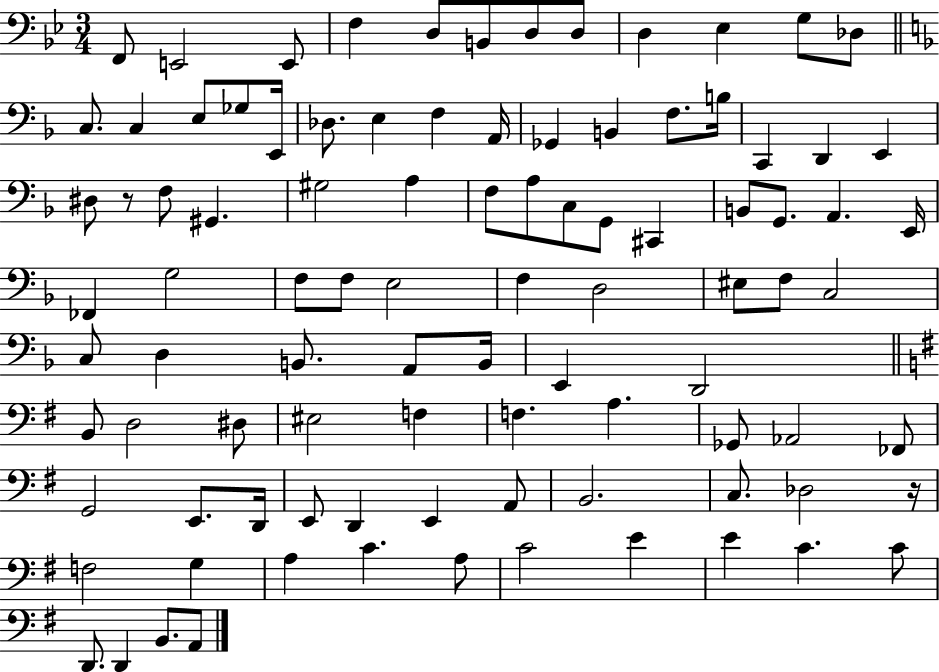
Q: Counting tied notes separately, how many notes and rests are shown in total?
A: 95